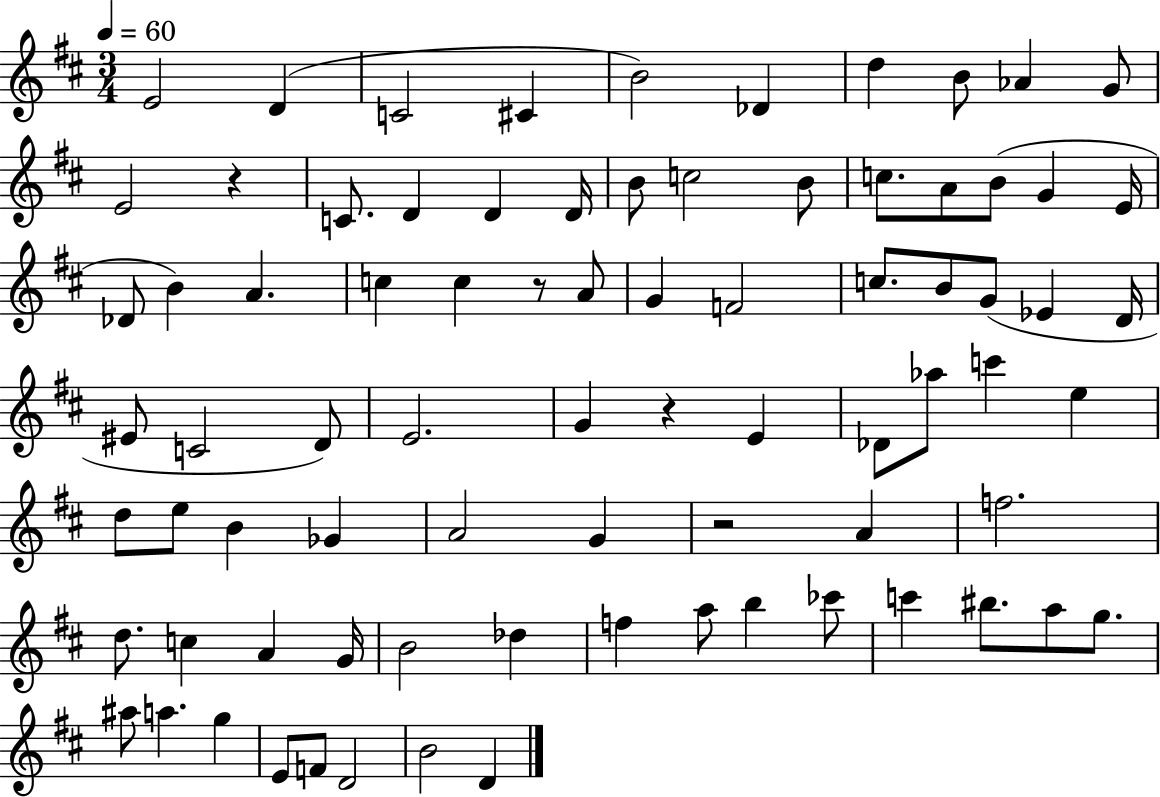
E4/h D4/q C4/h C#4/q B4/h Db4/q D5/q B4/e Ab4/q G4/e E4/h R/q C4/e. D4/q D4/q D4/s B4/e C5/h B4/e C5/e. A4/e B4/e G4/q E4/s Db4/e B4/q A4/q. C5/q C5/q R/e A4/e G4/q F4/h C5/e. B4/e G4/e Eb4/q D4/s E#4/e C4/h D4/e E4/h. G4/q R/q E4/q Db4/e Ab5/e C6/q E5/q D5/e E5/e B4/q Gb4/q A4/h G4/q R/h A4/q F5/h. D5/e. C5/q A4/q G4/s B4/h Db5/q F5/q A5/e B5/q Cb6/e C6/q B#5/e. A5/e G5/e. A#5/e A5/q. G5/q E4/e F4/e D4/h B4/h D4/q